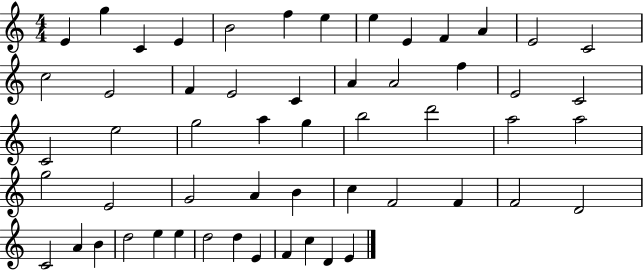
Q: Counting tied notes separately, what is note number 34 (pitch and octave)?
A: E4